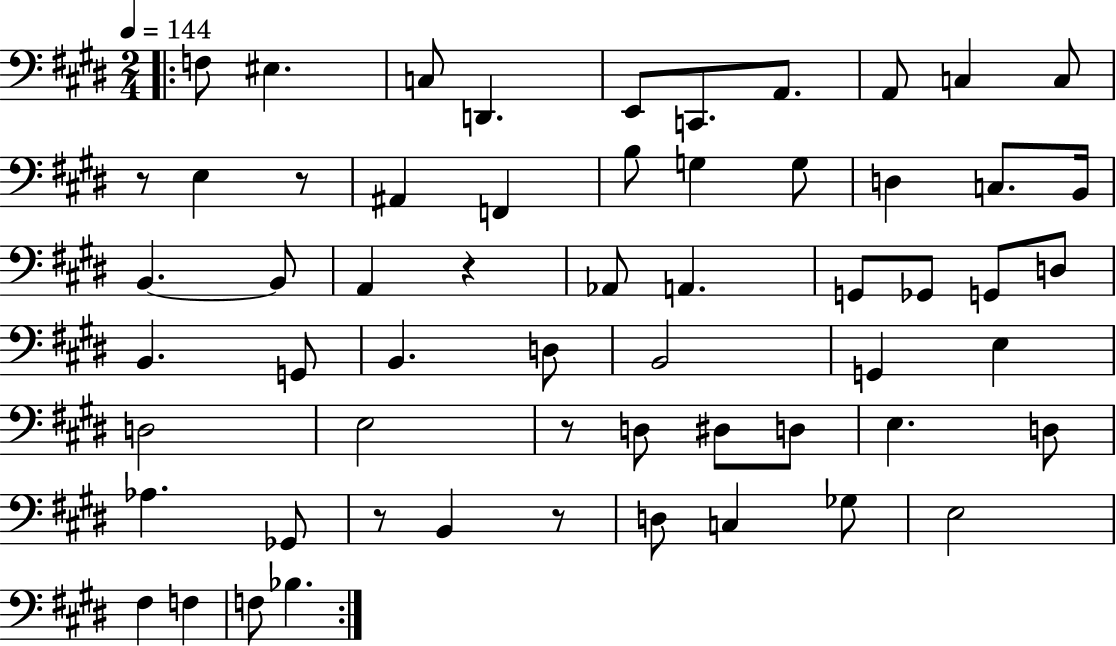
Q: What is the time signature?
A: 2/4